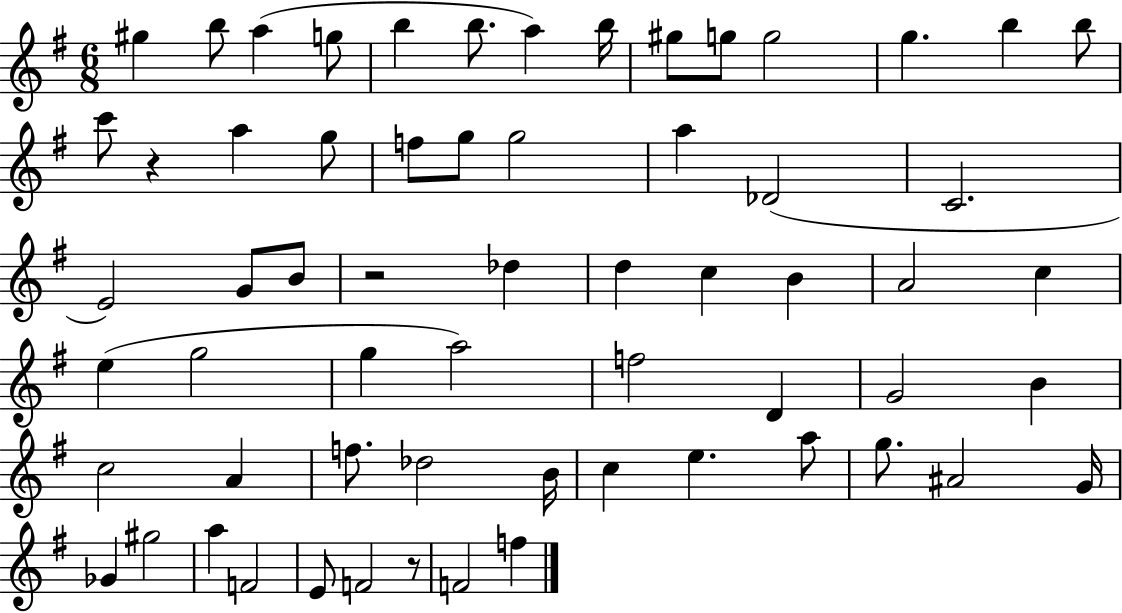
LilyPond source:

{
  \clef treble
  \numericTimeSignature
  \time 6/8
  \key g \major
  gis''4 b''8 a''4( g''8 | b''4 b''8. a''4) b''16 | gis''8 g''8 g''2 | g''4. b''4 b''8 | \break c'''8 r4 a''4 g''8 | f''8 g''8 g''2 | a''4 des'2( | c'2. | \break e'2) g'8 b'8 | r2 des''4 | d''4 c''4 b'4 | a'2 c''4 | \break e''4( g''2 | g''4 a''2) | f''2 d'4 | g'2 b'4 | \break c''2 a'4 | f''8. des''2 b'16 | c''4 e''4. a''8 | g''8. ais'2 g'16 | \break ges'4 gis''2 | a''4 f'2 | e'8 f'2 r8 | f'2 f''4 | \break \bar "|."
}